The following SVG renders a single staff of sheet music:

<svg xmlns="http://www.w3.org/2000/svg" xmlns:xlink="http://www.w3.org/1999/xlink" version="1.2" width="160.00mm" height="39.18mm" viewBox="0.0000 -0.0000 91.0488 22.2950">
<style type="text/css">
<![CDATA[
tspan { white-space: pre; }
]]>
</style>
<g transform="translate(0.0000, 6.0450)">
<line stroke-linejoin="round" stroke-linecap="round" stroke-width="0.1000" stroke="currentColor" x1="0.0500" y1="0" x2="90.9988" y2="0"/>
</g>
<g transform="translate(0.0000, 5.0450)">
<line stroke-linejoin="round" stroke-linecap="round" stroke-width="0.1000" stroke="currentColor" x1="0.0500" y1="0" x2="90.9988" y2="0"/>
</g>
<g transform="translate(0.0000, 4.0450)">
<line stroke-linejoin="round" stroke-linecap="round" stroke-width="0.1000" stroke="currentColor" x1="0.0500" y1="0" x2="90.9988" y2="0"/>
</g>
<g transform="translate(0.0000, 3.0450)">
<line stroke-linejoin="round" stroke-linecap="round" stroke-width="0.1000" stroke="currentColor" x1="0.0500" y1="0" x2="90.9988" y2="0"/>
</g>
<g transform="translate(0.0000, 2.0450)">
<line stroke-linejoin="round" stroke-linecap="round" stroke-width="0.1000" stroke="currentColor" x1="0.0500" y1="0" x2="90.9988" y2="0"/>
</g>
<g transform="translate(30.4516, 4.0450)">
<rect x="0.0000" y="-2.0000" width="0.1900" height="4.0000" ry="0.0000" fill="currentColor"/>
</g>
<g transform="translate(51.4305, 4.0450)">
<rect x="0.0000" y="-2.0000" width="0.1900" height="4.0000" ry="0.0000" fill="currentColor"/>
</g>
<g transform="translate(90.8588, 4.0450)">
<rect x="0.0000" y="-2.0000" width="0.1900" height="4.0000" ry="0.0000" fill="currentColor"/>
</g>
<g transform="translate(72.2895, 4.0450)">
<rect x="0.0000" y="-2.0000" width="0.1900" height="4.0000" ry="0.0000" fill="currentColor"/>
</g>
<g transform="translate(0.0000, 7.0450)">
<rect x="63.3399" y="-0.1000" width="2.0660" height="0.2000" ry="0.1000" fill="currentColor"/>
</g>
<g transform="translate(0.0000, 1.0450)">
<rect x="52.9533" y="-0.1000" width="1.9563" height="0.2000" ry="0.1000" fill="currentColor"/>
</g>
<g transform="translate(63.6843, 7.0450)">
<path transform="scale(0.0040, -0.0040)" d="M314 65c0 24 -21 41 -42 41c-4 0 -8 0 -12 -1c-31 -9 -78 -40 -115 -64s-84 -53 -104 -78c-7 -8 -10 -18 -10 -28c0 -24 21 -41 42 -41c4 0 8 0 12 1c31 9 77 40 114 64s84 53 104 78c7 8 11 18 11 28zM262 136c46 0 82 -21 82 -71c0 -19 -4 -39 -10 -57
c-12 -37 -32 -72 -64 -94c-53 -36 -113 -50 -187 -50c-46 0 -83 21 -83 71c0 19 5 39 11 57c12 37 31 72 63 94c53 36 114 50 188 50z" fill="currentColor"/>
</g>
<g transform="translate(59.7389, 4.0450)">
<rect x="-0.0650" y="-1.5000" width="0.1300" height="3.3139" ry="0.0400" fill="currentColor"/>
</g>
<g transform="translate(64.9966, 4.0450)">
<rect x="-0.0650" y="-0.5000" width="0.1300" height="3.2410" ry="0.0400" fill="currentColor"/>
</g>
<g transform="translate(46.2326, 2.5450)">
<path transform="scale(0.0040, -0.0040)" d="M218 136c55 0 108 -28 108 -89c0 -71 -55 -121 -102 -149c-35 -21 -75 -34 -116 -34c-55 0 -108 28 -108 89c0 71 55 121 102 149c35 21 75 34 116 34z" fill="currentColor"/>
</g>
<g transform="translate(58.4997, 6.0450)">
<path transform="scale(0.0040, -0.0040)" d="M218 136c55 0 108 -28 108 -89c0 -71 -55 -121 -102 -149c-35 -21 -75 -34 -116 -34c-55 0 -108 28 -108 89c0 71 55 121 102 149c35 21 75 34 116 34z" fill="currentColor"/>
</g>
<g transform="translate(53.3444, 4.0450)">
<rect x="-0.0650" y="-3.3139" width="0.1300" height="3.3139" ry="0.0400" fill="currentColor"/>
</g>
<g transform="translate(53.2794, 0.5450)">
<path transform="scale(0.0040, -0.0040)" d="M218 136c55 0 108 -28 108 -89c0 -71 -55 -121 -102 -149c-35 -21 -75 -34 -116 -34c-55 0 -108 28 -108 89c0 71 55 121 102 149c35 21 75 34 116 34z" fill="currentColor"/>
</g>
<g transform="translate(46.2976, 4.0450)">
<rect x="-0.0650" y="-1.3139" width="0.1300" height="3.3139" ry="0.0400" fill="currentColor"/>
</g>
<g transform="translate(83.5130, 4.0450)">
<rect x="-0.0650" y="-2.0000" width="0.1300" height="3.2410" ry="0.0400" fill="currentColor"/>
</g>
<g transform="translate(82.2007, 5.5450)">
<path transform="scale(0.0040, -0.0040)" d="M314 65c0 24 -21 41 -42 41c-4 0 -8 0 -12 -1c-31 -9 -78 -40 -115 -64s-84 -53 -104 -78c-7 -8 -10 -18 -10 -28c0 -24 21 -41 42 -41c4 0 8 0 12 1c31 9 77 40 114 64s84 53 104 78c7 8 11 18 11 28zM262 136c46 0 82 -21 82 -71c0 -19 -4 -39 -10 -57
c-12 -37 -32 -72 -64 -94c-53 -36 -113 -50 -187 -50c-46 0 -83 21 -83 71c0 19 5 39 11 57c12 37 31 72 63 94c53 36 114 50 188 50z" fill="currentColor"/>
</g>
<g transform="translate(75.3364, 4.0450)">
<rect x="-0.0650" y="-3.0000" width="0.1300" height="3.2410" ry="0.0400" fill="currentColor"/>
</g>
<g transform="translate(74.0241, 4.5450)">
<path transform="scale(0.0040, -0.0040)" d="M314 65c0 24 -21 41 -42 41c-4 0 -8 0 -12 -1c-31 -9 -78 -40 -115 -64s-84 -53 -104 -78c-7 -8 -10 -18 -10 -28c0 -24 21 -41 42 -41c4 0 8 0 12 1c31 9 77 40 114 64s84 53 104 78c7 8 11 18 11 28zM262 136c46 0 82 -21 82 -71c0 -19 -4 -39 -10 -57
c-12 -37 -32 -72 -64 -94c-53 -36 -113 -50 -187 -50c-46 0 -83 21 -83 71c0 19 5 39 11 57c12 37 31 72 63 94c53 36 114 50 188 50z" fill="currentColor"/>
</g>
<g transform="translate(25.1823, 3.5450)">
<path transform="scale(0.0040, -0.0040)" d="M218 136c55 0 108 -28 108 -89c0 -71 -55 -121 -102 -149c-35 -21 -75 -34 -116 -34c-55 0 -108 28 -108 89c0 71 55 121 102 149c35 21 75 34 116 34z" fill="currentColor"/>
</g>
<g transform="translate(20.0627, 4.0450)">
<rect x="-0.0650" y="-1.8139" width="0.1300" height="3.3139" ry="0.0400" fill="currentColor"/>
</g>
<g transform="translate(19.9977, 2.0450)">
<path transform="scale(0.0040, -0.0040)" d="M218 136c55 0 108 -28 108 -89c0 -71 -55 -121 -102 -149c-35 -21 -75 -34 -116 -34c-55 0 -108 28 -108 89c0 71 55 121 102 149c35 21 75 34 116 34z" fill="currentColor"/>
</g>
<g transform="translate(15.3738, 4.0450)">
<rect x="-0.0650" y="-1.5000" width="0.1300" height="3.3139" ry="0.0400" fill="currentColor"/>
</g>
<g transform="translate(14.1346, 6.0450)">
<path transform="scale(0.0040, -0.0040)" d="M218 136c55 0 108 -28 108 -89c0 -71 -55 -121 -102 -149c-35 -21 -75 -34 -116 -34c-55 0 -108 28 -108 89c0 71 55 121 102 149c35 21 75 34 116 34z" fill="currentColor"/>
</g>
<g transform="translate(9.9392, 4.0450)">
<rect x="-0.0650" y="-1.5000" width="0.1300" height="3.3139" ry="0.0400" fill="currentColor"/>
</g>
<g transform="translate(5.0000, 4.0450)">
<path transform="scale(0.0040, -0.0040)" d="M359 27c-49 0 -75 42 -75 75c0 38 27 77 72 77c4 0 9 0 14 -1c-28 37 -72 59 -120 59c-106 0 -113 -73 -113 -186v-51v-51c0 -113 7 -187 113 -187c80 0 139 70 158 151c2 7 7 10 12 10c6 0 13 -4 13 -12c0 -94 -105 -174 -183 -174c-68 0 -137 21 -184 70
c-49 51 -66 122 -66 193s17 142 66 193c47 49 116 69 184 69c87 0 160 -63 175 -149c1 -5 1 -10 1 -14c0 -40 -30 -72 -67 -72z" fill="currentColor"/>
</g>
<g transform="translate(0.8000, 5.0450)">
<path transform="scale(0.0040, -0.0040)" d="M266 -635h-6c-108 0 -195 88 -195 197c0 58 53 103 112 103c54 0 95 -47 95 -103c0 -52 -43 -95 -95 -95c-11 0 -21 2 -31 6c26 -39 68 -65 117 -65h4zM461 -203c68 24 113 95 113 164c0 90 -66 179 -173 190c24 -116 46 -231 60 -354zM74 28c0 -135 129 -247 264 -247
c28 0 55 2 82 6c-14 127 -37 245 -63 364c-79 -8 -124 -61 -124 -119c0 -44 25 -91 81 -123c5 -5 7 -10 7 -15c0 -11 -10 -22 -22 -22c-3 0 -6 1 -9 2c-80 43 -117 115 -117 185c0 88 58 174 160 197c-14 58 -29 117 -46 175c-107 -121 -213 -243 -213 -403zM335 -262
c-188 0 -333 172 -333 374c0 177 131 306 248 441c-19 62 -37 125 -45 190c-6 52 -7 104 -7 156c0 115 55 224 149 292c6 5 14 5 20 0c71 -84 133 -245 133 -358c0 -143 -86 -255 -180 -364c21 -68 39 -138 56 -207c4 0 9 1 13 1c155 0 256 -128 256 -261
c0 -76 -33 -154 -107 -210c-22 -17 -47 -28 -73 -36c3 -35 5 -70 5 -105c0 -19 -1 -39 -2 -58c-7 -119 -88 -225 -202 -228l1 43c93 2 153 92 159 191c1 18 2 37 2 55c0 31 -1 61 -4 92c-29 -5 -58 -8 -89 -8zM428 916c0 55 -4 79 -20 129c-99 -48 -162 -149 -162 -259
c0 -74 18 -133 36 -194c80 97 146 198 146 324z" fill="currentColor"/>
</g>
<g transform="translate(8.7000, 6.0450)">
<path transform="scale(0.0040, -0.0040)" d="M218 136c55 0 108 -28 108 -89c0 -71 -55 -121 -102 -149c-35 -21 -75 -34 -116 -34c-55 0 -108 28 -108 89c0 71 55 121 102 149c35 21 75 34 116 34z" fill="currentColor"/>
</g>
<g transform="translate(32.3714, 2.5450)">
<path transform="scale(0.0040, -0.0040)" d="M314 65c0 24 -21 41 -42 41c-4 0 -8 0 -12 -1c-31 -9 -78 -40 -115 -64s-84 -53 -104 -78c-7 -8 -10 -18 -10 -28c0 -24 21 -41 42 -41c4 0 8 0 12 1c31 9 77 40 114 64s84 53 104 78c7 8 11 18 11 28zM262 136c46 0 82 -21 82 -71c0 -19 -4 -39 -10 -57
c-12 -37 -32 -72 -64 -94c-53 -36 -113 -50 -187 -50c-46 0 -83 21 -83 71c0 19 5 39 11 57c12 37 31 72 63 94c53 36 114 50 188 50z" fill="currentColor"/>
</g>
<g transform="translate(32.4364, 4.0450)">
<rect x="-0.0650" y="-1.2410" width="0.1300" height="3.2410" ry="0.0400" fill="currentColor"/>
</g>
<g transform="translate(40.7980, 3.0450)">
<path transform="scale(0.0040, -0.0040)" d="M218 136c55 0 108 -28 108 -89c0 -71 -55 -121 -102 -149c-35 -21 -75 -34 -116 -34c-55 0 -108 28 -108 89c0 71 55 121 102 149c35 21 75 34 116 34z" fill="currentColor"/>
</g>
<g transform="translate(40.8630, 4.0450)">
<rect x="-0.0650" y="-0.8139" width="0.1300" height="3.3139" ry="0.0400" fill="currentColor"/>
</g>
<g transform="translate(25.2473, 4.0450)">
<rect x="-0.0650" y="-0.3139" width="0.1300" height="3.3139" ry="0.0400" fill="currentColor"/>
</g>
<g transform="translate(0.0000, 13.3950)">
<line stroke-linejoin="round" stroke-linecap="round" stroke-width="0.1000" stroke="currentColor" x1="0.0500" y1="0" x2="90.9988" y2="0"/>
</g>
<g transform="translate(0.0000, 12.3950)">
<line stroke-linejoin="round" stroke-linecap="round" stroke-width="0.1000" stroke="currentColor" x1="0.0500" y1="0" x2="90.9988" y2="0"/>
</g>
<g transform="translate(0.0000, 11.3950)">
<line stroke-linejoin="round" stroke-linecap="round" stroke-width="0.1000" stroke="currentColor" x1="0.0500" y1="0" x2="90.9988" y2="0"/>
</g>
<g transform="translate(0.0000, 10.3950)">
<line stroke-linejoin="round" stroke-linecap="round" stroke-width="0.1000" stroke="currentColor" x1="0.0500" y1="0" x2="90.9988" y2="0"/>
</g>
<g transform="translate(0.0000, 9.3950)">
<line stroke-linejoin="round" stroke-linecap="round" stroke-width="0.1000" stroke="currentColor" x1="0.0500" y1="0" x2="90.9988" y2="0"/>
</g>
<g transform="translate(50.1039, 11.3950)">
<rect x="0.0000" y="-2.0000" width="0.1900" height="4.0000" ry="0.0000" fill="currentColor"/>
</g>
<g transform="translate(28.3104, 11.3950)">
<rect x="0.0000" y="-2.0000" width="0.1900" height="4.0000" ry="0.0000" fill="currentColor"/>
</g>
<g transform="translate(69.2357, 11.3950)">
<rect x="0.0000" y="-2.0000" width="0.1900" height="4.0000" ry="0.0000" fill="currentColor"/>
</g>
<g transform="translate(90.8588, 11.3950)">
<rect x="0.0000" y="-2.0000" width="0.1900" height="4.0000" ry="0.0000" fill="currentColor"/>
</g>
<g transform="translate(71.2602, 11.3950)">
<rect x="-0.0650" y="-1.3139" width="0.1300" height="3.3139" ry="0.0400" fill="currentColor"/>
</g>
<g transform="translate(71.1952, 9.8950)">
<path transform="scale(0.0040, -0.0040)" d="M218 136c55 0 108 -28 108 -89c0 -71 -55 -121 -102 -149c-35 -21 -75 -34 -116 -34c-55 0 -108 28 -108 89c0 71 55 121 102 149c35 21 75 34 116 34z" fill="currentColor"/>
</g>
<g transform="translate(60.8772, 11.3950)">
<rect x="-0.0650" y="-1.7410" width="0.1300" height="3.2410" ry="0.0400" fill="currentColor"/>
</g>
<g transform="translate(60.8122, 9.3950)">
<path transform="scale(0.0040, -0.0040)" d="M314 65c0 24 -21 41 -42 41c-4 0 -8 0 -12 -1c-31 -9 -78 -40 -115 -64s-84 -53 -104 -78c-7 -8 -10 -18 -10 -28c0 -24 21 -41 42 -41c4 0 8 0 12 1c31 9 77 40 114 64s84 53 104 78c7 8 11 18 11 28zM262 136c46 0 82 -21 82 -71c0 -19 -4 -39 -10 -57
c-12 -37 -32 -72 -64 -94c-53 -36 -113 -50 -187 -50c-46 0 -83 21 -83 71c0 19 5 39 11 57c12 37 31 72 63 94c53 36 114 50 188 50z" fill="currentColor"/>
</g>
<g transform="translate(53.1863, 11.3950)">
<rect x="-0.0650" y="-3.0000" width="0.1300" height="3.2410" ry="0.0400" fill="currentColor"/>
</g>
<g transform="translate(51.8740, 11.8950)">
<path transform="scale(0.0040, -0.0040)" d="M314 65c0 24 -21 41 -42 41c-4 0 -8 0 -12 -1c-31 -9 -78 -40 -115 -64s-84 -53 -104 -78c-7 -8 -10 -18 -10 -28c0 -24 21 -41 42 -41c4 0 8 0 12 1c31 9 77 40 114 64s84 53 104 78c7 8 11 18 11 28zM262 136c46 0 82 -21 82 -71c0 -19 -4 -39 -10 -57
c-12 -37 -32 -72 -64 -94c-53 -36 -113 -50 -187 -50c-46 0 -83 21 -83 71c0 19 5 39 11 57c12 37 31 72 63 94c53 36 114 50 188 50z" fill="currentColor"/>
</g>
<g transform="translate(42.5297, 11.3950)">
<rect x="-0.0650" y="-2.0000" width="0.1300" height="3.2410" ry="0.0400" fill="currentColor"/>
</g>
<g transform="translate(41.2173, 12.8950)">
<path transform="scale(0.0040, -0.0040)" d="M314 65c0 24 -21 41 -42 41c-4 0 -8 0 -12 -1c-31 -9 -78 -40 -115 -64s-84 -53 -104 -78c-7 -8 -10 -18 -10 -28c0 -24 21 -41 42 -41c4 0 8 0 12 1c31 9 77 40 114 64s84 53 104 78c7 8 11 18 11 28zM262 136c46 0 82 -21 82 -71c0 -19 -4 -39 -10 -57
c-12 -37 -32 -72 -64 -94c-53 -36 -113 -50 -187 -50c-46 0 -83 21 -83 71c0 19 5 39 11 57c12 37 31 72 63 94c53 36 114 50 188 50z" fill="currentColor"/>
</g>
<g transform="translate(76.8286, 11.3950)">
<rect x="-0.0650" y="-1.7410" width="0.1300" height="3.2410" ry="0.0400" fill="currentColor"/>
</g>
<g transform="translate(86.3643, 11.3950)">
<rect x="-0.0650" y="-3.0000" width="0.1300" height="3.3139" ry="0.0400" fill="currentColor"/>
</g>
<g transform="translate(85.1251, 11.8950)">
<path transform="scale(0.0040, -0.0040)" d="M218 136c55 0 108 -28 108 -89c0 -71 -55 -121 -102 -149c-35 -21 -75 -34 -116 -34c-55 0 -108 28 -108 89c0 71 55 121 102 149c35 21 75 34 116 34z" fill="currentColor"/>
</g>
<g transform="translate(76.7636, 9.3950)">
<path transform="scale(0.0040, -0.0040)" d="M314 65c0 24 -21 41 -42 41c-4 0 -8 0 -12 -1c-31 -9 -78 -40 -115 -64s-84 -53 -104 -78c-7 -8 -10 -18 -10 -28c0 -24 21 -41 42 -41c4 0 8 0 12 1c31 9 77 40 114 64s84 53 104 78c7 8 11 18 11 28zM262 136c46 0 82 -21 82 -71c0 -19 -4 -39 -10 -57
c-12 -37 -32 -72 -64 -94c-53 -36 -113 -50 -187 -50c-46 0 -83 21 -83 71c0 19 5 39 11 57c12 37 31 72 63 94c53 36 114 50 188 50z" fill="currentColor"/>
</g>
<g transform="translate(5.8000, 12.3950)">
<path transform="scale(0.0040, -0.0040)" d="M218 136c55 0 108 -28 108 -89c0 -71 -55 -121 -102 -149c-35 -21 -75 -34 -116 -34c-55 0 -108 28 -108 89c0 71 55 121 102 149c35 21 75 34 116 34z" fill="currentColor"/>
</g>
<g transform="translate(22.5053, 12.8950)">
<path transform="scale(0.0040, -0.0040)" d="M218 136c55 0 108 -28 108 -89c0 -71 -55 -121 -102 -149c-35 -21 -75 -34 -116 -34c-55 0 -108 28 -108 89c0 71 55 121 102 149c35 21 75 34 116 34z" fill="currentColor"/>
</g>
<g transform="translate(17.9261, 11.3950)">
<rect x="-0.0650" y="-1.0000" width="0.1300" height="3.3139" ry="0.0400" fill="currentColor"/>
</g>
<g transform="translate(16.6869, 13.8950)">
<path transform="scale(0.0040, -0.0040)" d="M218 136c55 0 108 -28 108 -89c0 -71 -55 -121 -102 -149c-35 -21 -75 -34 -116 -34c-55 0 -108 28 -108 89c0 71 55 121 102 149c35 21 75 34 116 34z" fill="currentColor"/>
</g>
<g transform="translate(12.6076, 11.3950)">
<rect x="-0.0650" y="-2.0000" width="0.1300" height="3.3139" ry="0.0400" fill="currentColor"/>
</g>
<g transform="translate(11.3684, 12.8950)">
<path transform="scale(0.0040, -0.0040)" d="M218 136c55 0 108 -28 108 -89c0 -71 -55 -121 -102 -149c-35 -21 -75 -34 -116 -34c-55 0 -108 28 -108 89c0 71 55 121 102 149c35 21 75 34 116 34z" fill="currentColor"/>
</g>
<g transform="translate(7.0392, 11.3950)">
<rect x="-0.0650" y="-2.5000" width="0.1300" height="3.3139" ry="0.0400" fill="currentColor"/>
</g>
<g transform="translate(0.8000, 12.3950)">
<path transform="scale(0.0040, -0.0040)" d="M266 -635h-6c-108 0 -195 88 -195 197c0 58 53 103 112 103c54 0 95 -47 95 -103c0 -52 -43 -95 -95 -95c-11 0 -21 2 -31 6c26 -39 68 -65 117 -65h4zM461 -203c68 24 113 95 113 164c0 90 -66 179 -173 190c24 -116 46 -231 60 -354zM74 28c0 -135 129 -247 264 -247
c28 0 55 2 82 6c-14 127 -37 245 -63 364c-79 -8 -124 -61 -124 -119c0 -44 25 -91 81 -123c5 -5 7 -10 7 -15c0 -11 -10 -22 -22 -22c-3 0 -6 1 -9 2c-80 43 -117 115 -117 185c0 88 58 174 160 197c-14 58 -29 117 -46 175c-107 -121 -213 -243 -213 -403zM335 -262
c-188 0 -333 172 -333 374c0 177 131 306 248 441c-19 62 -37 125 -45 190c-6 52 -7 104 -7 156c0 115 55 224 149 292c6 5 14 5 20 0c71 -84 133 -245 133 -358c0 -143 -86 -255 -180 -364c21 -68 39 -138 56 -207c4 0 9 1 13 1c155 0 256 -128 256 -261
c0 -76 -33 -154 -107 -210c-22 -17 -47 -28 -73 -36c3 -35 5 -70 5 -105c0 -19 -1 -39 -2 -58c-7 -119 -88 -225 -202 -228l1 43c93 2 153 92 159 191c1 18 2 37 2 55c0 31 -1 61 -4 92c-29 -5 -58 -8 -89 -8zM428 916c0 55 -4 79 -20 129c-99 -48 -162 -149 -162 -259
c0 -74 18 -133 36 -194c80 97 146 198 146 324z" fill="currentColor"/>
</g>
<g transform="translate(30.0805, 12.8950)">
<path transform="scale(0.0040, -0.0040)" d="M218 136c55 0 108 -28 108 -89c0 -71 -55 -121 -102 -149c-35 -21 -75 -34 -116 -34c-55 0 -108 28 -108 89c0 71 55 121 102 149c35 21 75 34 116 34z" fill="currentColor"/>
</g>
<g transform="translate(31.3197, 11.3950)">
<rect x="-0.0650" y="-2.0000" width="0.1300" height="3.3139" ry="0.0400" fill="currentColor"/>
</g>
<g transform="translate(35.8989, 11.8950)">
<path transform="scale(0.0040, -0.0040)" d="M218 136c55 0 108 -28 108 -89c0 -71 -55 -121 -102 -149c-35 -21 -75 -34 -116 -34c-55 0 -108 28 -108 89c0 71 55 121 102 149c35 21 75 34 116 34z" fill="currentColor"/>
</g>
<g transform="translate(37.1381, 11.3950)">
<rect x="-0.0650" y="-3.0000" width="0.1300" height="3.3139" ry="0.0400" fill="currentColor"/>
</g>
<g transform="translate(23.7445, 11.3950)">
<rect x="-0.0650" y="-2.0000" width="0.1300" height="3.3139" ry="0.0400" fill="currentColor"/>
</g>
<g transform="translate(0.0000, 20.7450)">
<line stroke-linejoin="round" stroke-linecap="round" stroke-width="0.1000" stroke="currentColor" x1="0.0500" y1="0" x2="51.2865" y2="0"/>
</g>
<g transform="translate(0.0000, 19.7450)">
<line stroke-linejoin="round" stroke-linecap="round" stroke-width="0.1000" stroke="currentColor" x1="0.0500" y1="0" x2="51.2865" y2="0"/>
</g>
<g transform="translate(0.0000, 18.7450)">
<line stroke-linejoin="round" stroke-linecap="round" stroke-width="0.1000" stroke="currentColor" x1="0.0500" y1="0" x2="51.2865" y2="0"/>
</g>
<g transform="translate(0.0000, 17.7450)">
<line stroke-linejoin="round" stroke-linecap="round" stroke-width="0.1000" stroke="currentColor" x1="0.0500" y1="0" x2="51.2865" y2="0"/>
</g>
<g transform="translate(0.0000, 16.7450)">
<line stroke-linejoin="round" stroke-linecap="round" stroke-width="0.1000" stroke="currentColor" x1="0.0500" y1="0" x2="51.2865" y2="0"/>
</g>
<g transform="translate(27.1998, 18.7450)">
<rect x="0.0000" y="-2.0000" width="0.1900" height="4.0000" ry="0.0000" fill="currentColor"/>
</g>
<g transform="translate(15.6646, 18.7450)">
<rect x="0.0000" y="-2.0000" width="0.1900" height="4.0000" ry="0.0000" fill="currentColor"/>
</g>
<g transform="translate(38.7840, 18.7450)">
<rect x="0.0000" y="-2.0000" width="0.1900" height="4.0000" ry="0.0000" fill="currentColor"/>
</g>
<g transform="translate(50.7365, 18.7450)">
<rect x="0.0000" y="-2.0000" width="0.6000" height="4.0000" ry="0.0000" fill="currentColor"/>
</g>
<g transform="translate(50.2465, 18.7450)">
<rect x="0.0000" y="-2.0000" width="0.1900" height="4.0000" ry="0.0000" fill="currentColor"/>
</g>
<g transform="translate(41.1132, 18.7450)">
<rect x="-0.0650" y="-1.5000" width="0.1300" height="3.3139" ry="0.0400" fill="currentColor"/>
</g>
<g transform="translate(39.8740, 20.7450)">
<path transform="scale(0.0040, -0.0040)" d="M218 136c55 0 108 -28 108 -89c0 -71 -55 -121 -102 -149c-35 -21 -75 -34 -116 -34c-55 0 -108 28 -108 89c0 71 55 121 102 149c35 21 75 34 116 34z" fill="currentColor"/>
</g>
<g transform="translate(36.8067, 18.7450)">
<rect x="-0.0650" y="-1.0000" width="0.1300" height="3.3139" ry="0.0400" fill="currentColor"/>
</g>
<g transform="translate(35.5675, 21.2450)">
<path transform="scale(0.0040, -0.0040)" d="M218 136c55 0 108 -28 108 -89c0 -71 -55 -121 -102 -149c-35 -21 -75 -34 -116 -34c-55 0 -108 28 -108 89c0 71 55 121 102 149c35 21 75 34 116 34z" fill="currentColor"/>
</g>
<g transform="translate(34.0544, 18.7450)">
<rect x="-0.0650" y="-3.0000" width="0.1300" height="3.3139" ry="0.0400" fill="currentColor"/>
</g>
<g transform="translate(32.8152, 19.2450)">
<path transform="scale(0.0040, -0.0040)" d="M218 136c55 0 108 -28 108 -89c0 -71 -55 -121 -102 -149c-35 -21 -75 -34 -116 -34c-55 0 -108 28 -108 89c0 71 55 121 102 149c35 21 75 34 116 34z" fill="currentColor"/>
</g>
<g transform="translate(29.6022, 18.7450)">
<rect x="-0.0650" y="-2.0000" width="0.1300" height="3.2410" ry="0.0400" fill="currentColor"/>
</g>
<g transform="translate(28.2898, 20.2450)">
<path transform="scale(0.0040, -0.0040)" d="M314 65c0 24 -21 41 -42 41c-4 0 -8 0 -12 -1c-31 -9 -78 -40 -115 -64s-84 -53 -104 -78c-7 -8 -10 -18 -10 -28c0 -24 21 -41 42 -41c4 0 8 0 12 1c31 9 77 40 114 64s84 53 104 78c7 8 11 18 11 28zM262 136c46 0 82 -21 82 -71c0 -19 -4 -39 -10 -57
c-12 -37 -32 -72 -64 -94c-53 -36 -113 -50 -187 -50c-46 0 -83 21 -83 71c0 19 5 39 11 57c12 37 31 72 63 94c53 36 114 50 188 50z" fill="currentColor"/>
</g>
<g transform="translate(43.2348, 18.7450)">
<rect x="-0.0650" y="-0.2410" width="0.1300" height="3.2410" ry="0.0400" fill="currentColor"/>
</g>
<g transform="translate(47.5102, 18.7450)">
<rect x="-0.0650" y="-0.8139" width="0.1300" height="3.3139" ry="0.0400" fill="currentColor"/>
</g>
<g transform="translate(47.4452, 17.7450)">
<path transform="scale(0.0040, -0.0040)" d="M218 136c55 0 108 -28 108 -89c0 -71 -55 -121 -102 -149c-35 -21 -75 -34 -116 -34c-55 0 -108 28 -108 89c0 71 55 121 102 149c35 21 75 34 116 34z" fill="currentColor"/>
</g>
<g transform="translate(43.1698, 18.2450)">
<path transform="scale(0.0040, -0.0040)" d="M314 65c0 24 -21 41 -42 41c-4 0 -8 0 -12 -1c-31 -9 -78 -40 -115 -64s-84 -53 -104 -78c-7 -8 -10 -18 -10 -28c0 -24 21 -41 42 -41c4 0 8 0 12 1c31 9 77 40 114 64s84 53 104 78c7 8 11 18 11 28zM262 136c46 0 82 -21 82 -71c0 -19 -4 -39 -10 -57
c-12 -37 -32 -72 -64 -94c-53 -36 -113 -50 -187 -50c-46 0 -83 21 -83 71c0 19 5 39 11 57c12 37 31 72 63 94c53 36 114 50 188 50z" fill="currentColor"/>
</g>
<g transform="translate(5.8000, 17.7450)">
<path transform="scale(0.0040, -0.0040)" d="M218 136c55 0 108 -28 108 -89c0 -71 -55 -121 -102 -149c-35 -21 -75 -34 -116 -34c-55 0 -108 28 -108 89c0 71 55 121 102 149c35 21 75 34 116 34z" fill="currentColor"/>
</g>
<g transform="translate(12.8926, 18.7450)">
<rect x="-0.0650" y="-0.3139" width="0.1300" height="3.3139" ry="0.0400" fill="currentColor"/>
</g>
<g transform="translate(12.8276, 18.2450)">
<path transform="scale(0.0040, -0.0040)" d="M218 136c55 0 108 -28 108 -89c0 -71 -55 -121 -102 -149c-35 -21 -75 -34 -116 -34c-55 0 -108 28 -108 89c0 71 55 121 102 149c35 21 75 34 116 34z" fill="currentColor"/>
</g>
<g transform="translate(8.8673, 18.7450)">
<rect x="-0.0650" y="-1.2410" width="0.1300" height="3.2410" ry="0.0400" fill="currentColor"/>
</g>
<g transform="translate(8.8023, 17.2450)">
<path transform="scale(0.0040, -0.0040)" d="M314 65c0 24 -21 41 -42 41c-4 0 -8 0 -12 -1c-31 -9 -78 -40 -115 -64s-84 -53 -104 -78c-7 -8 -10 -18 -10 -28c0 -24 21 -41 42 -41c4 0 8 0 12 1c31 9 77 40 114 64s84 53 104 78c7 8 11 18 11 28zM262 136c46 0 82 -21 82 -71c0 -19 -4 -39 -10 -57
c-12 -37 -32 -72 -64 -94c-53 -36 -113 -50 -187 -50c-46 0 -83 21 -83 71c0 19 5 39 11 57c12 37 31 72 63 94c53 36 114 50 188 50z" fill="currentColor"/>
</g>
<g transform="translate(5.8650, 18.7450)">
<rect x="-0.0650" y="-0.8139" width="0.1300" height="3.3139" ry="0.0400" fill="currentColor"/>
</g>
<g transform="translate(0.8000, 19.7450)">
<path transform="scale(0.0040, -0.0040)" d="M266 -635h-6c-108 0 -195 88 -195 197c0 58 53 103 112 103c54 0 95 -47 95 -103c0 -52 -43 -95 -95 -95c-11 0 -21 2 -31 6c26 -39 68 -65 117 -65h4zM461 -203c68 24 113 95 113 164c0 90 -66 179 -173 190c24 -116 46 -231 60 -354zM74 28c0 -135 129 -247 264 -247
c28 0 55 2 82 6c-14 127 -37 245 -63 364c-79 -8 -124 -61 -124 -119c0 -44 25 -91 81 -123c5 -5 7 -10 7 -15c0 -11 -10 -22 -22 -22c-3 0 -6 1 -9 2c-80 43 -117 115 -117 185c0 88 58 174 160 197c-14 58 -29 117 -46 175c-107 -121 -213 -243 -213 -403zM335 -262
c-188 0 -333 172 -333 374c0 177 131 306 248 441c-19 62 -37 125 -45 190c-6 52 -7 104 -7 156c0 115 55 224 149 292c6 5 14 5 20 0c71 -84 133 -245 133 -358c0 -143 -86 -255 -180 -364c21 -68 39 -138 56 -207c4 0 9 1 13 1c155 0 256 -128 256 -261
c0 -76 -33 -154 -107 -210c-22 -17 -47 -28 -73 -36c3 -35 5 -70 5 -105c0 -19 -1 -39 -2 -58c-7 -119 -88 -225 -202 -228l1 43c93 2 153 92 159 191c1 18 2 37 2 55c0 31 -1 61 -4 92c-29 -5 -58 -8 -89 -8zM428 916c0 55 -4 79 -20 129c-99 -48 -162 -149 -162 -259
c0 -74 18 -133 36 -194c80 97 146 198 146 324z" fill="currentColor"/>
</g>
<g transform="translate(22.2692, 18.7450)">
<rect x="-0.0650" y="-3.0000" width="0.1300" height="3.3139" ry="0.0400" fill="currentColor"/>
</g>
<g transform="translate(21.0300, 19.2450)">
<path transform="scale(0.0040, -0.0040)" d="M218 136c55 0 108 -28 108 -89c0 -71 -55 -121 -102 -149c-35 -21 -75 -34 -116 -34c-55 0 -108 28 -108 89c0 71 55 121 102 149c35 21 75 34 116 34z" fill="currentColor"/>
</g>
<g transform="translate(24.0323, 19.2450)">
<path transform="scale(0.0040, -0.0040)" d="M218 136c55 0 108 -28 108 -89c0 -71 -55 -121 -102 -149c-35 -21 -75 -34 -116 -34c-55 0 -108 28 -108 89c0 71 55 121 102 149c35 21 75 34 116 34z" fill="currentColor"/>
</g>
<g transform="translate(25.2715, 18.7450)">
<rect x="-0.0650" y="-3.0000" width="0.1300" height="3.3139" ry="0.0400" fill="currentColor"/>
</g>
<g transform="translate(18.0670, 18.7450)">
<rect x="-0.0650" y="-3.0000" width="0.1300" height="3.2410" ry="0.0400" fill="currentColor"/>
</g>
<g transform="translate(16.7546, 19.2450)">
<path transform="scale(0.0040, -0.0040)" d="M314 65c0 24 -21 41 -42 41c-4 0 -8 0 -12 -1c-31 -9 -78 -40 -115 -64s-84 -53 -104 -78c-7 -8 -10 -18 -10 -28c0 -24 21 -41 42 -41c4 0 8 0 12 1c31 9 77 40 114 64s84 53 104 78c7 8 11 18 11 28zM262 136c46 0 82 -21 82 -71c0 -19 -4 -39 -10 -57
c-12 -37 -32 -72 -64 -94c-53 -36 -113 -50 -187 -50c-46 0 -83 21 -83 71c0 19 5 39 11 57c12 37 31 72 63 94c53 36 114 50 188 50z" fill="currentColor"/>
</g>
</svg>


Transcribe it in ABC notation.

X:1
T:
M:C
L:1/8
K:C
E2 E2 f2 c2 | e4 d2 e2 | b2 E2 C4 | A4 F4 |
G2 F2 D2 F2 | F2 A2 F4 | A4 f4 | e2 f4 A2 |
d2 e4 c2 | A4 A2 A2 | F4 A2 D2 | E2 c4 d2 |]